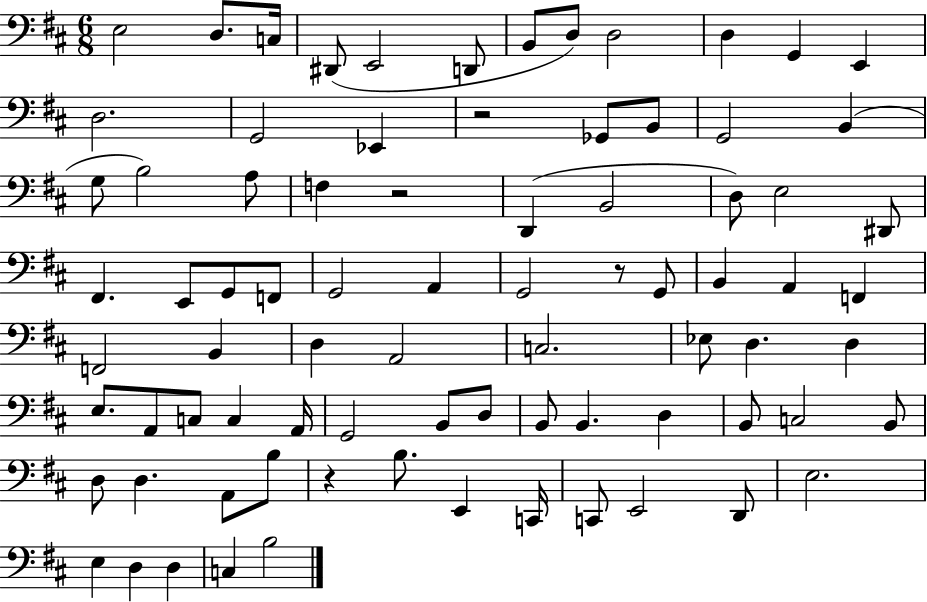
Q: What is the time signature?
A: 6/8